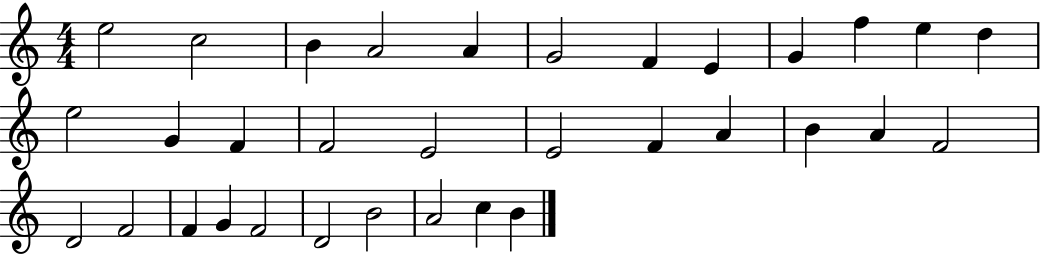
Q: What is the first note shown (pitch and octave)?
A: E5